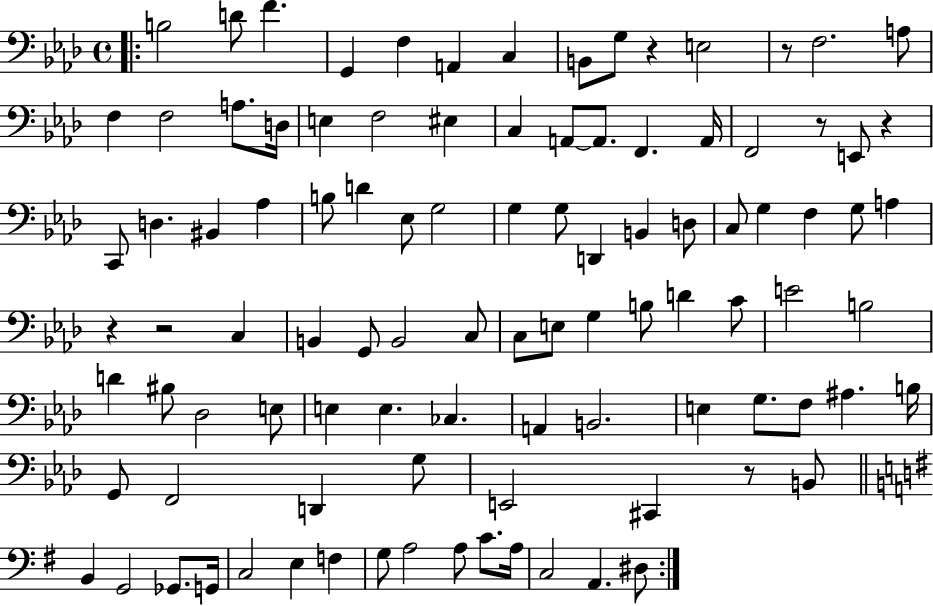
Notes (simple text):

B3/h D4/e F4/q. G2/q F3/q A2/q C3/q B2/e G3/e R/q E3/h R/e F3/h. A3/e F3/q F3/h A3/e. D3/s E3/q F3/h E#3/q C3/q A2/e A2/e. F2/q. A2/s F2/h R/e E2/e R/q C2/e D3/q. B#2/q Ab3/q B3/e D4/q Eb3/e G3/h G3/q G3/e D2/q B2/q D3/e C3/e G3/q F3/q G3/e A3/q R/q R/h C3/q B2/q G2/e B2/h C3/e C3/e E3/e G3/q B3/e D4/q C4/e E4/h B3/h D4/q B#3/e Db3/h E3/e E3/q E3/q. Cb3/q. A2/q B2/h. E3/q G3/e. F3/e A#3/q. B3/s G2/e F2/h D2/q G3/e E2/h C#2/q R/e B2/e B2/q G2/h Gb2/e. G2/s C3/h E3/q F3/q G3/e A3/h A3/e C4/e. A3/s C3/h A2/q. D#3/e